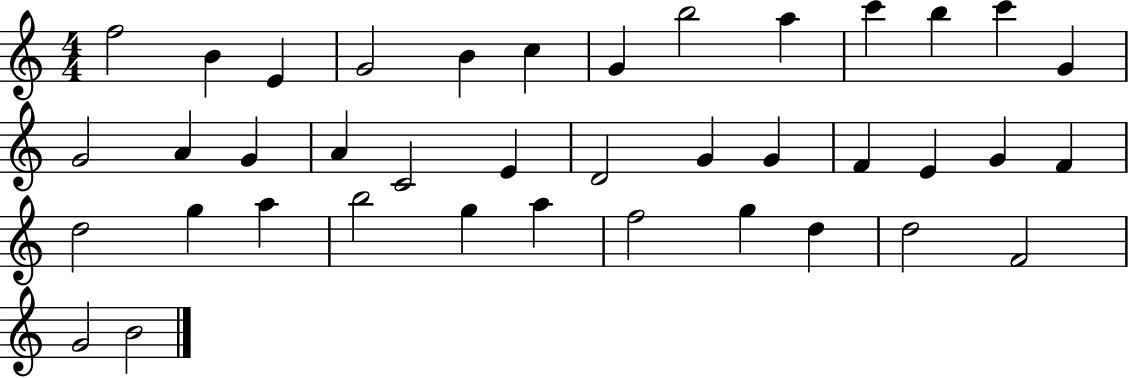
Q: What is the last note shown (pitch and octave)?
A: B4